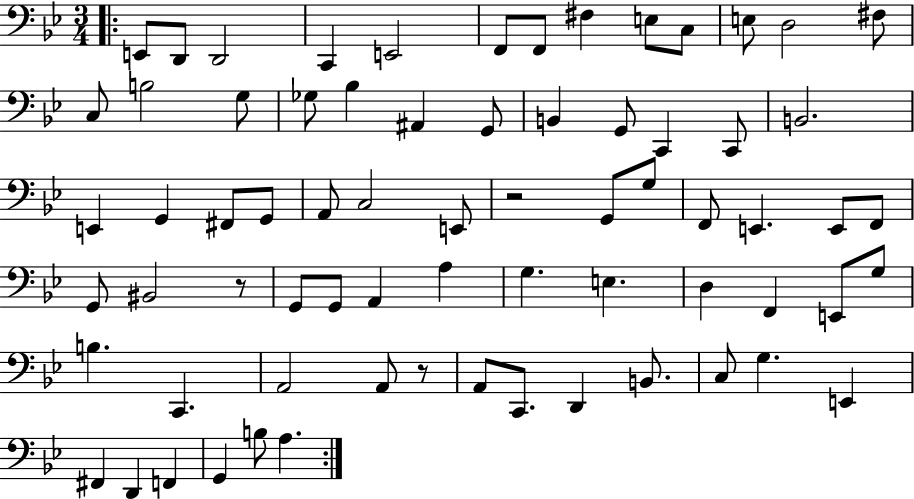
X:1
T:
M:3/4
L:1/8
K:Bb clef=bass
|: =E,, D,, D,,4 | C,,2 =E,,4 | F,, F,, ^F,2 =E, C, | =E, D,4 ^F, |
C, =B,4 G, | _G, B,2 ^A,,2 =G,, | =B,,2 G,, C,,2 C,, | =B,,6 |
=E,,2 G,,2 ^F,, G,, | A,, C,4 =E,, | z4 G,, G, | F,, =E,,3 =E,, F,, |
G,, ^B,,4 z | G,, G,, A,,2 A,2 | G,3 =E,3 | D,2 F,,2 =E,, G, |
=B,3 C,,3 | A,,4 A,, z | A,, C,,3/2 D,,2 =B,,3/2 | C, G,3 =E,,2 |
^F,,2 D,,2 =F,,2 | G,,2 =B, A,3 :|